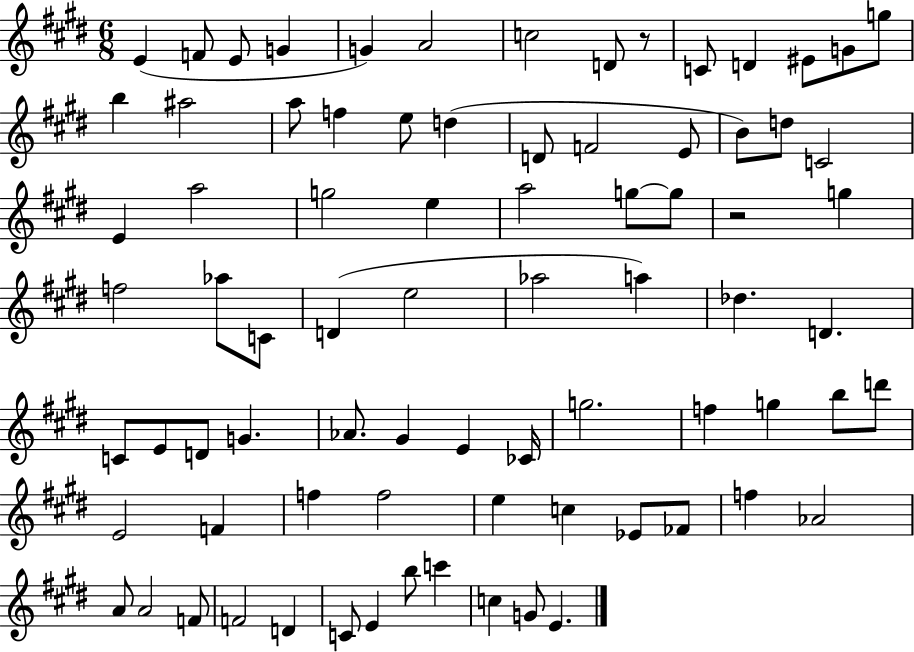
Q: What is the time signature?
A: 6/8